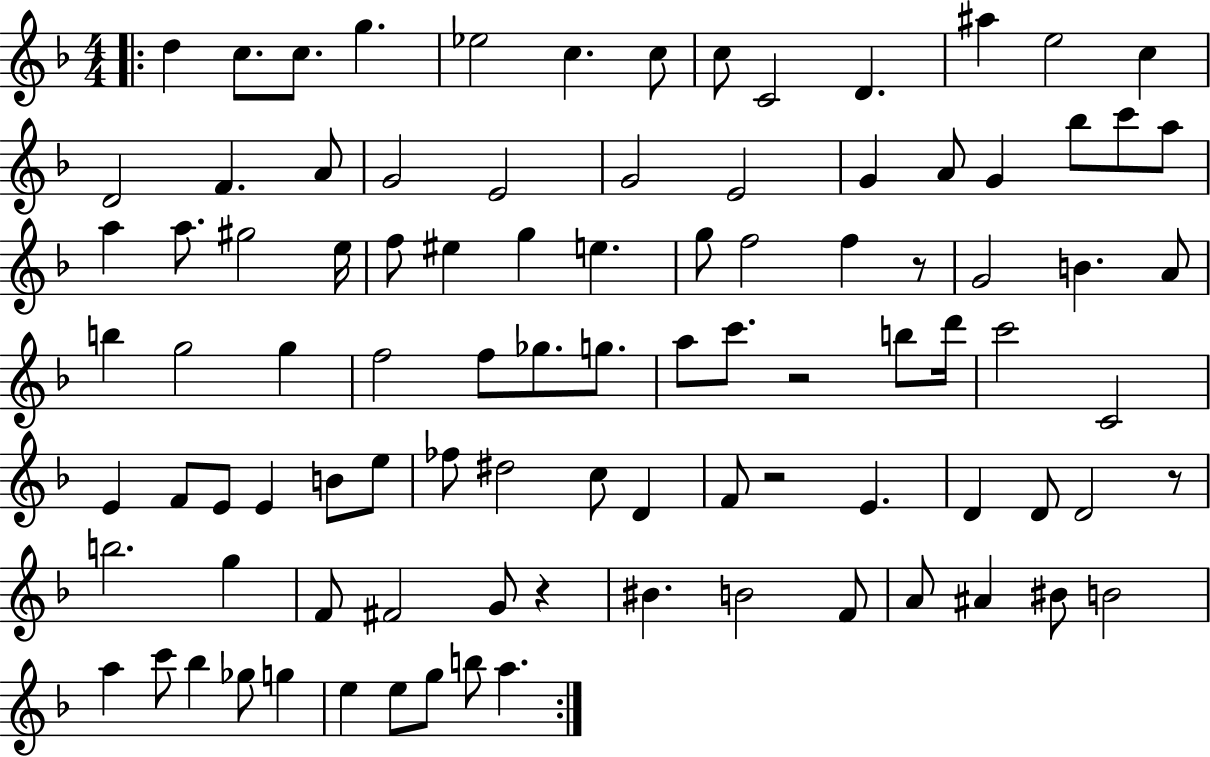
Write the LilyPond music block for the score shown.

{
  \clef treble
  \numericTimeSignature
  \time 4/4
  \key f \major
  \repeat volta 2 { \bar ".|:" d''4 c''8. c''8. g''4. | ees''2 c''4. c''8 | c''8 c'2 d'4. | ais''4 e''2 c''4 | \break d'2 f'4. a'8 | g'2 e'2 | g'2 e'2 | g'4 a'8 g'4 bes''8 c'''8 a''8 | \break a''4 a''8. gis''2 e''16 | f''8 eis''4 g''4 e''4. | g''8 f''2 f''4 r8 | g'2 b'4. a'8 | \break b''4 g''2 g''4 | f''2 f''8 ges''8. g''8. | a''8 c'''8. r2 b''8 d'''16 | c'''2 c'2 | \break e'4 f'8 e'8 e'4 b'8 e''8 | fes''8 dis''2 c''8 d'4 | f'8 r2 e'4. | d'4 d'8 d'2 r8 | \break b''2. g''4 | f'8 fis'2 g'8 r4 | bis'4. b'2 f'8 | a'8 ais'4 bis'8 b'2 | \break a''4 c'''8 bes''4 ges''8 g''4 | e''4 e''8 g''8 b''8 a''4. | }
}